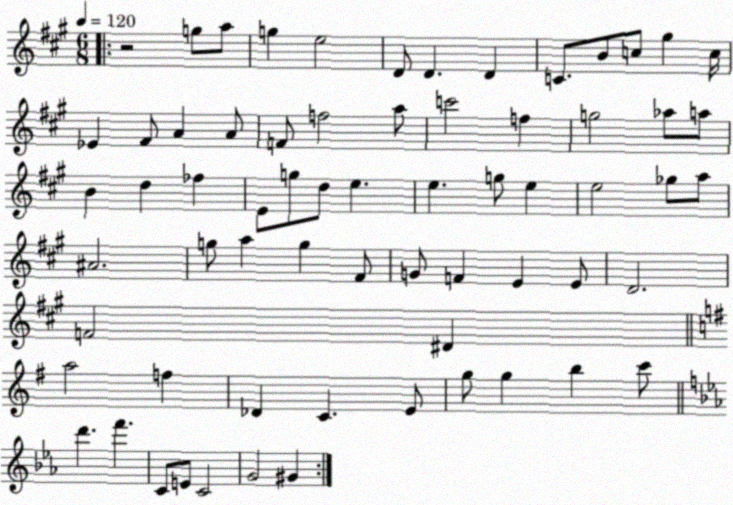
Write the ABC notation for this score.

X:1
T:
M:6/8
L:1/8
Q:1/4=120
K:A
|: z4 =g a | =g2 e4 | D D3 D2 | =C3/2 B =c g2 =c/2 |
_E2 F A2 A | =F =f4 a | =c'4 =f2 | =g4 _a =a |
B2 d2 _f2 | E =g d e3 | e3 =g e2 | e4 _g a |
^A6 | =g a2 =g2 F | =G =F2 E2 E | D6 |
=F4 ^D2 ||
K:G
a4 =f2 | _D2 C3 E | g g2 b2 c' ||
K:Cm
d'3 f'3 | C =E C4 | G4 ^G2 :|